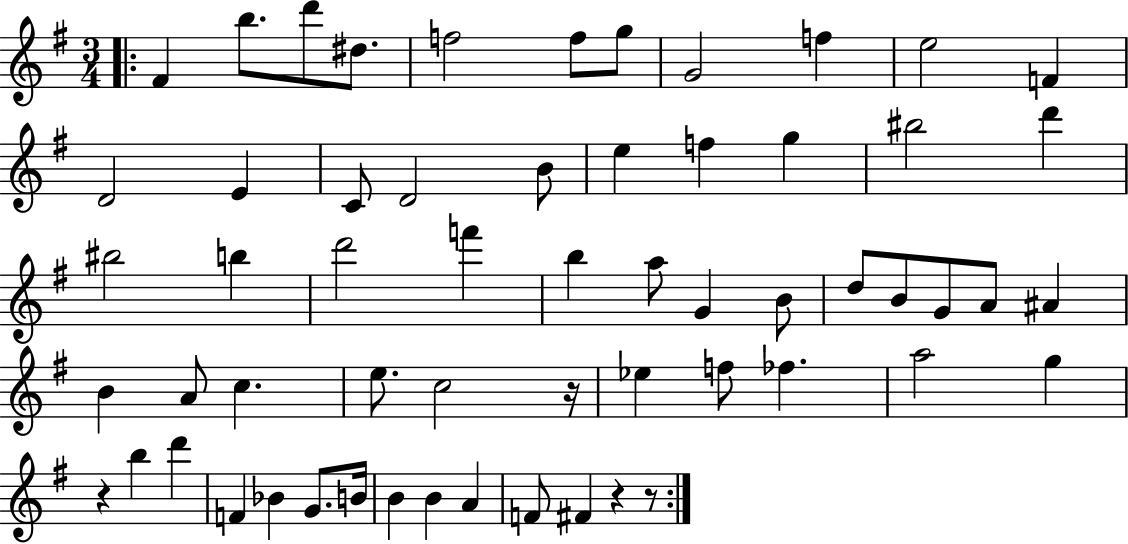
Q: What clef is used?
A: treble